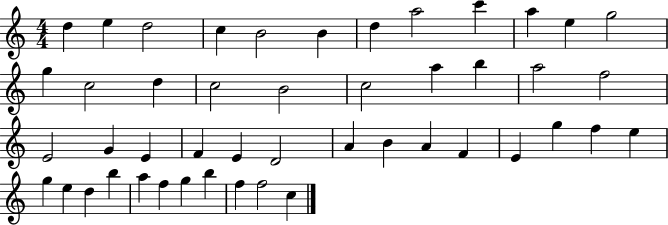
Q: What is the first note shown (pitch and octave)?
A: D5